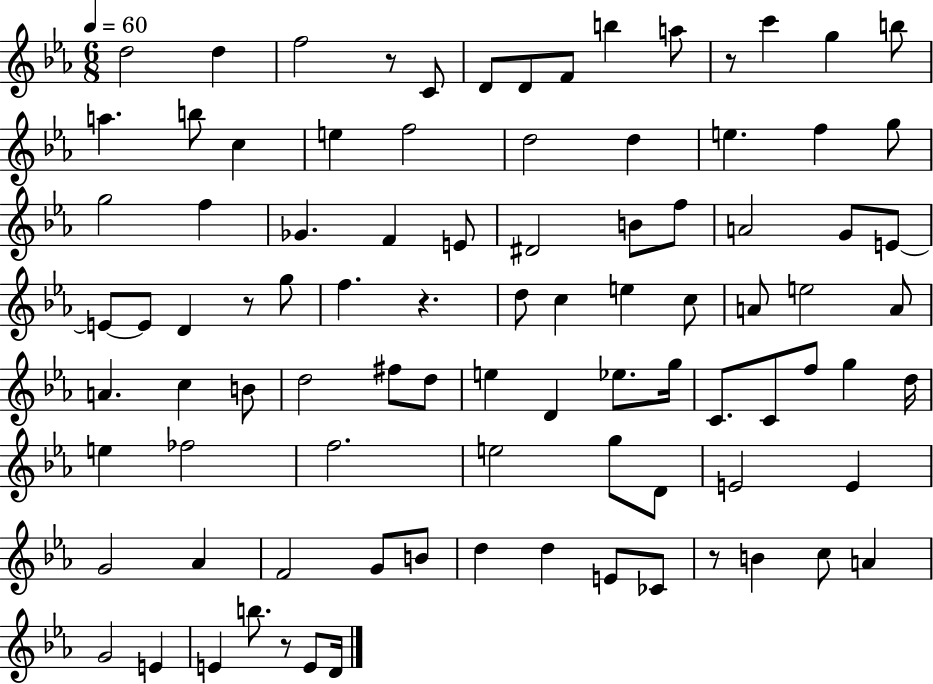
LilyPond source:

{
  \clef treble
  \numericTimeSignature
  \time 6/8
  \key ees \major
  \tempo 4 = 60
  d''2 d''4 | f''2 r8 c'8 | d'8 d'8 f'8 b''4 a''8 | r8 c'''4 g''4 b''8 | \break a''4. b''8 c''4 | e''4 f''2 | d''2 d''4 | e''4. f''4 g''8 | \break g''2 f''4 | ges'4. f'4 e'8 | dis'2 b'8 f''8 | a'2 g'8 e'8~ | \break e'8~ e'8 d'4 r8 g''8 | f''4. r4. | d''8 c''4 e''4 c''8 | a'8 e''2 a'8 | \break a'4. c''4 b'8 | d''2 fis''8 d''8 | e''4 d'4 ees''8. g''16 | c'8. c'8 f''8 g''4 d''16 | \break e''4 fes''2 | f''2. | e''2 g''8 d'8 | e'2 e'4 | \break g'2 aes'4 | f'2 g'8 b'8 | d''4 d''4 e'8 ces'8 | r8 b'4 c''8 a'4 | \break g'2 e'4 | e'4 b''8. r8 e'8 d'16 | \bar "|."
}